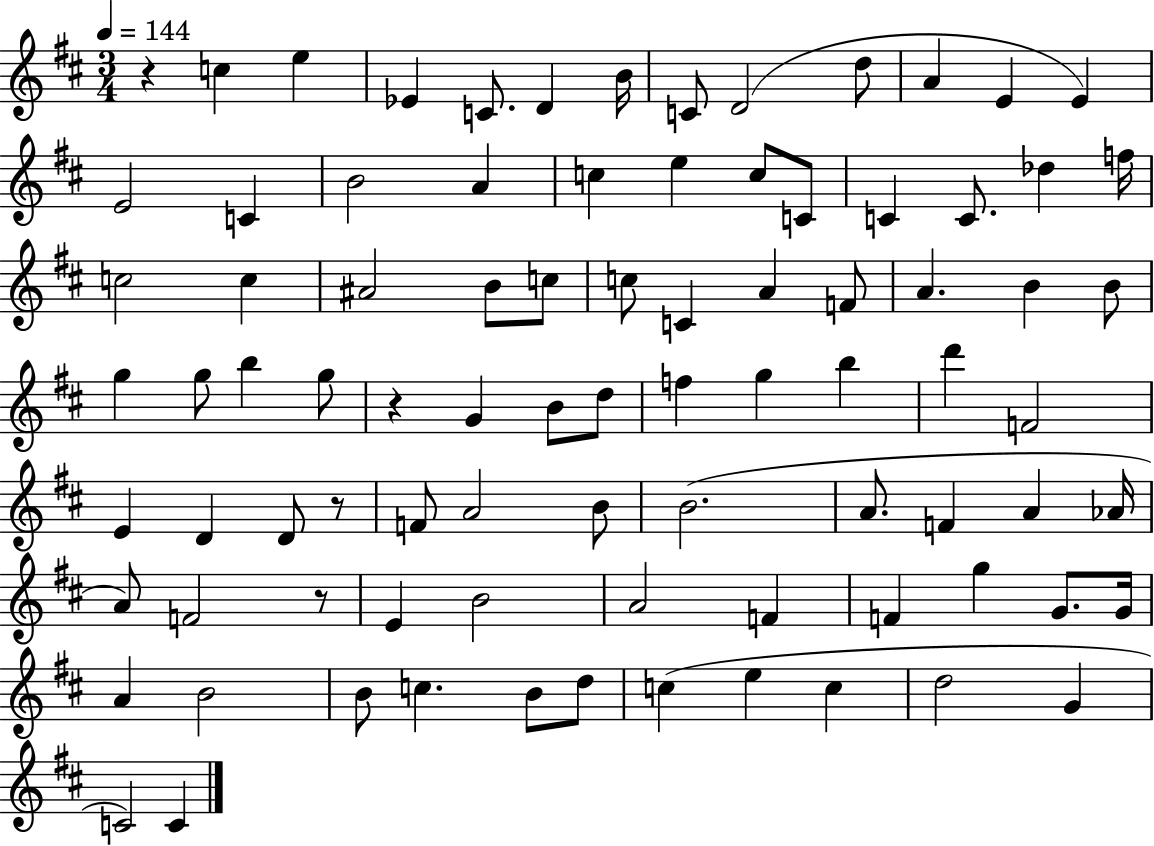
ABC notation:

X:1
T:
M:3/4
L:1/8
Q:1/4=144
K:D
z2 =c2 e2 | _E2 =C3/2 D2 B/2 | =C (D4 d | A2 E2 E2) |
E4 =C2 | B4 A2 | =c2 e2 =c =C | =C2 =C3/2 _d2 =f/2 |
=c4 =c2 | ^A4 B =c | =c =C2 A2 =F | A3 B2 B |
g2 g b2 g | z2 G2 B d | =f2 g2 b2 | d'2 =F4 |
E2 D2 D z | =F A4 B | (B6 | A3/2 =F2 A2 _A/2 |
A) =F4 z | E2 B4 | A4 =F2 | =F2 g2 G3/2 G/2 |
A2 B4 | B =c3 B d | (=c2 e2 =c2 | d4 G2 |
=C4) =C2 |]